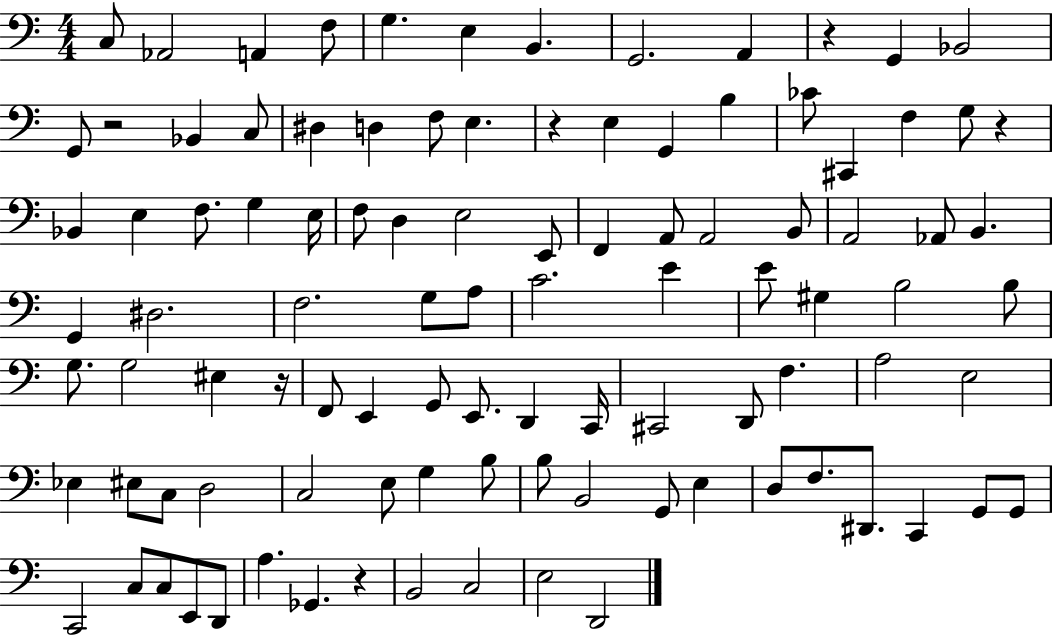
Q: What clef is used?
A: bass